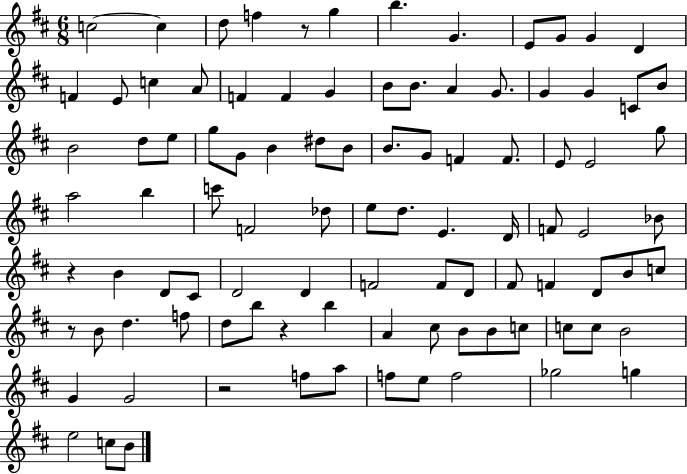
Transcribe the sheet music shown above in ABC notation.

X:1
T:
M:6/8
L:1/8
K:D
=c4- =c2 | d =f2 z g2 | b3 G3 | E G G2 D2 |
=F2 E =c2 A | =F2 =F2 G2 | B B3/2 A2 G3/2 | G2 G2 =C B |
B4 d e | g G B2 ^d B | B3/2 G =F2 =F3/2 | E E4 g |
a4 b2 | =c' =F4 _d | e d3/2 E3 D/2 | =F E4 _B |
z2 B2 D C | D4 D2 | =F4 =F D | F =F2 D B =c |
z B d3 =f | d b z2 b2 | A2 c B B =c | =c =c B4 |
G2 G4 | z4 =f a | =f e =f4 | _g4 =g2 |
e4 =c B |]